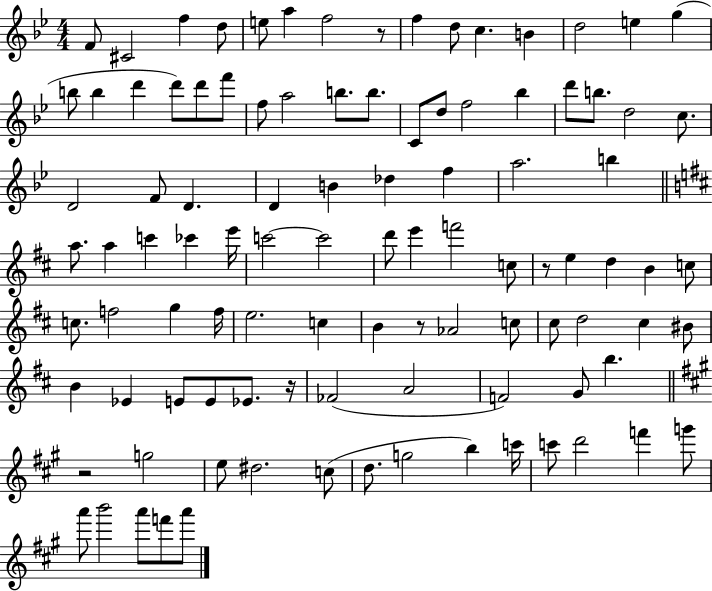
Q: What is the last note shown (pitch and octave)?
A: A6